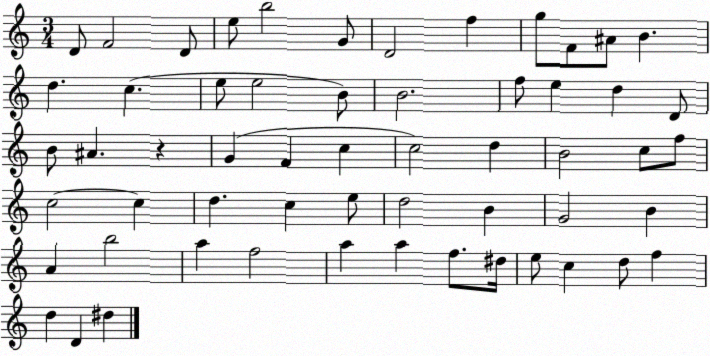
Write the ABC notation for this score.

X:1
T:
M:3/4
L:1/8
K:C
D F4 D | e b4 G | D4 f2 | g F ^A B3 |
d3 (c3 | e e4 B) | B6 | f e2 d2 D |
B ^A3 z2 | (G2 F2 c2 | c4) d2 | B4 c f |
c4- c2 | d3 c2 e | d4 B2 | G4 B2 |
A2 b4 | a2 f4 | a2 a2 f3/2 ^d/2 | e c2 d f2 |
d2 D2 ^d2 |]